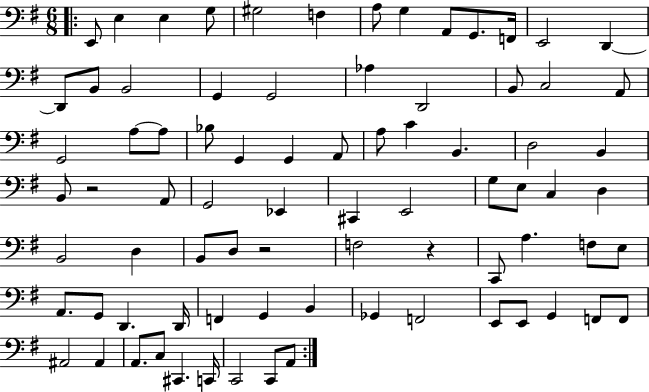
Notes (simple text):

E2/e E3/q E3/q G3/e G#3/h F3/q A3/e G3/q A2/e G2/e. F2/s E2/h D2/q D2/e B2/e B2/h G2/q G2/h Ab3/q D2/h B2/e C3/h A2/e G2/h A3/e A3/e Bb3/e G2/q G2/q A2/e A3/e C4/q B2/q. D3/h B2/q B2/e R/h A2/e G2/h Eb2/q C#2/q E2/h G3/e E3/e C3/q D3/q B2/h D3/q B2/e D3/e R/h F3/h R/q C2/e A3/q. F3/e E3/e A2/e. G2/e D2/q. D2/s F2/q G2/q B2/q Gb2/q F2/h E2/e E2/e G2/q F2/e F2/e A#2/h A#2/q A2/e. C3/e C#2/q. C2/s C2/h C2/e A2/e